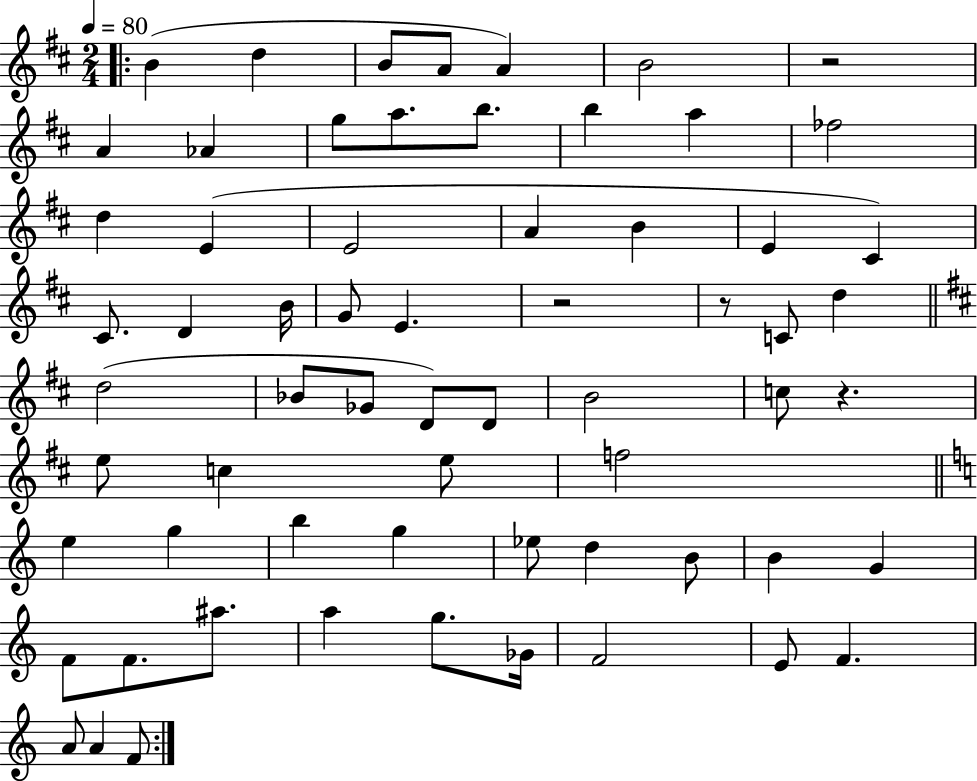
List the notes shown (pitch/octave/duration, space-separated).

B4/q D5/q B4/e A4/e A4/q B4/h R/h A4/q Ab4/q G5/e A5/e. B5/e. B5/q A5/q Fb5/h D5/q E4/q E4/h A4/q B4/q E4/q C#4/q C#4/e. D4/q B4/s G4/e E4/q. R/h R/e C4/e D5/q D5/h Bb4/e Gb4/e D4/e D4/e B4/h C5/e R/q. E5/e C5/q E5/e F5/h E5/q G5/q B5/q G5/q Eb5/e D5/q B4/e B4/q G4/q F4/e F4/e. A#5/e. A5/q G5/e. Gb4/s F4/h E4/e F4/q. A4/e A4/q F4/e